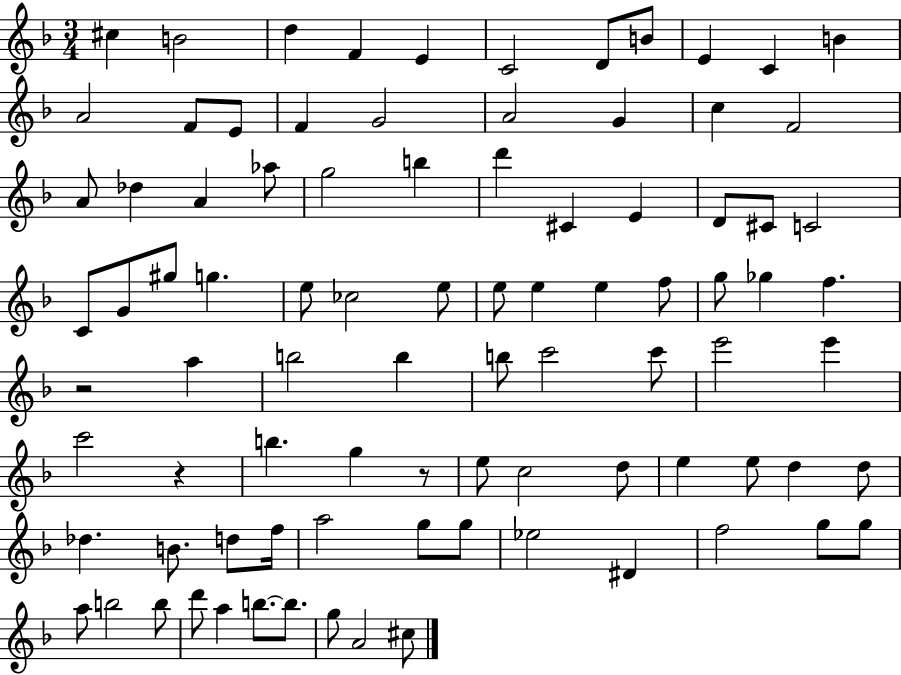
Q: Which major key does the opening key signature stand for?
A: F major